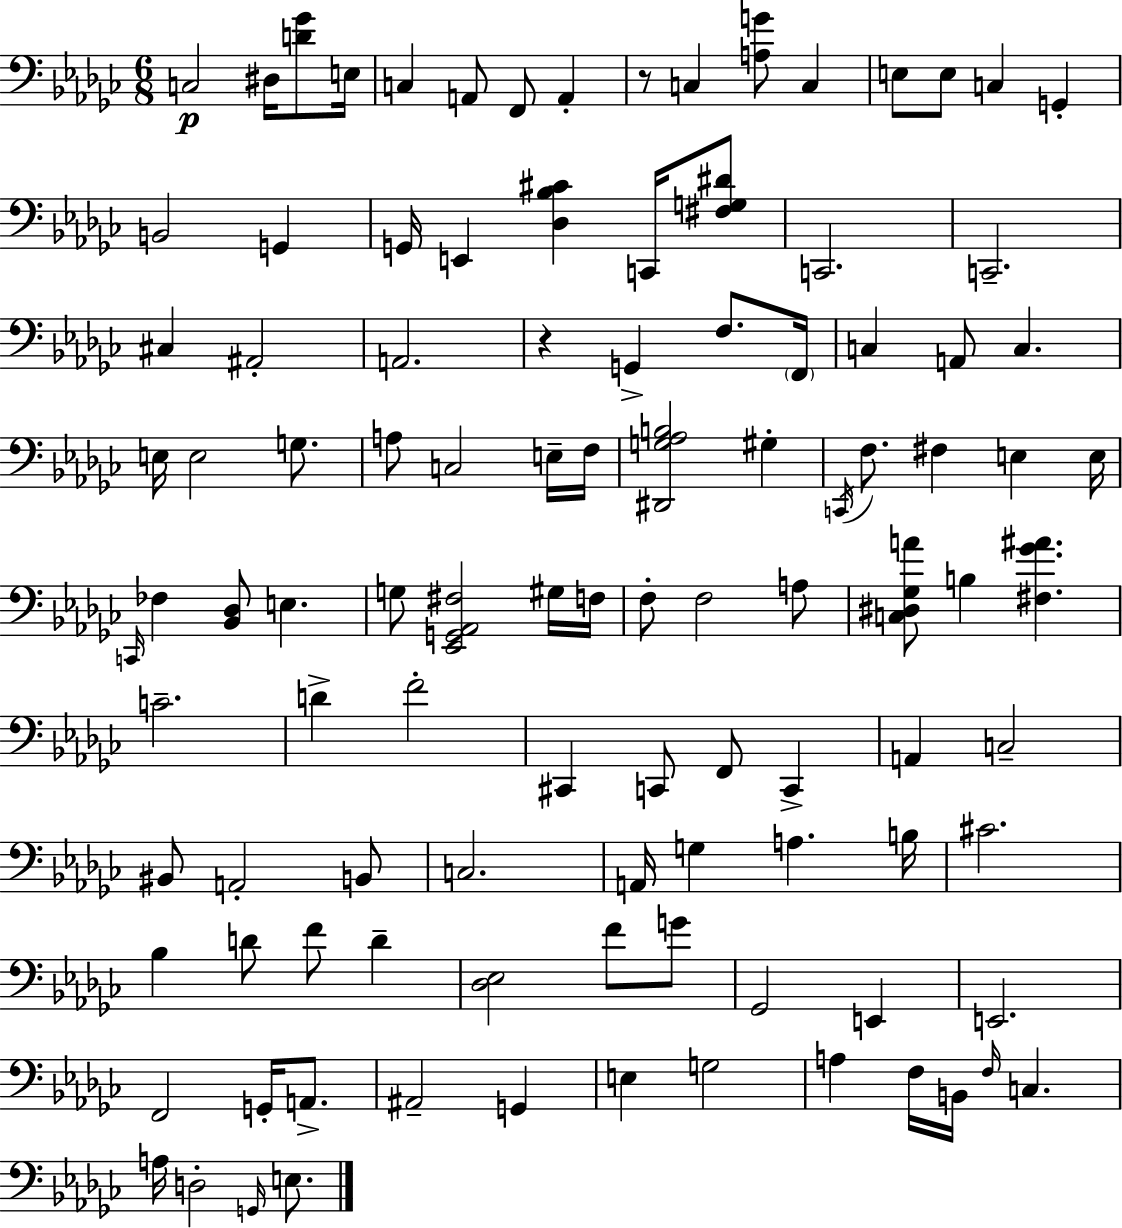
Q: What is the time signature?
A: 6/8